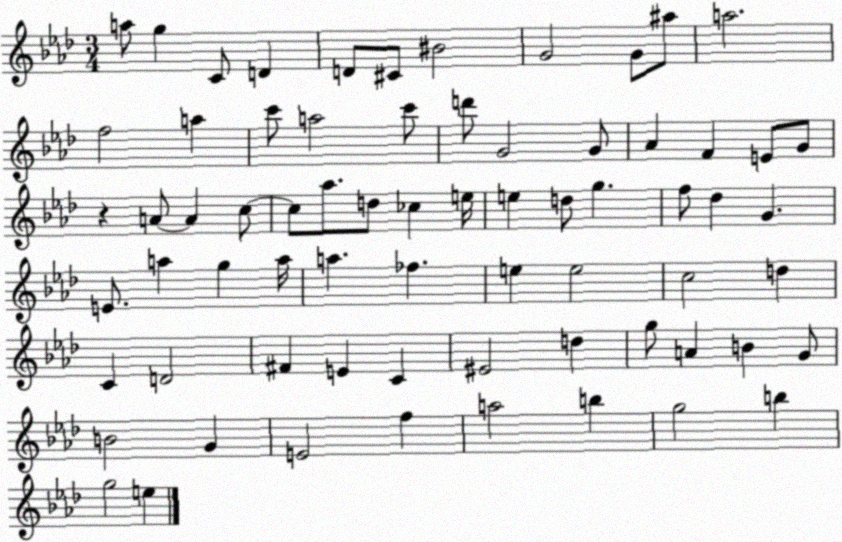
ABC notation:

X:1
T:
M:3/4
L:1/8
K:Ab
=a g2 C =D2 | =D ^C ^B4 | G4 G ^a | =a6 |
f4 =a2 | c' =a4 c' | =d' G4 G | A2 F2 =E G |
z2 =A- =A2 c- | c a3/2 =d _c2 =e/2 | =e2 =d g3 | f d2 G3 |
=E3/2 =a2 g2 =a/2 | =a3 _f3 | =e2 =e4 | c4 =d2 |
C2 =D4 | ^F2 =E2 C2 | ^E4 =d2 | g =A2 =B2 G |
=B4 G2 | =E4 f2 | =a4 =b2 | g4 =b2 |
g4 =e2 |]